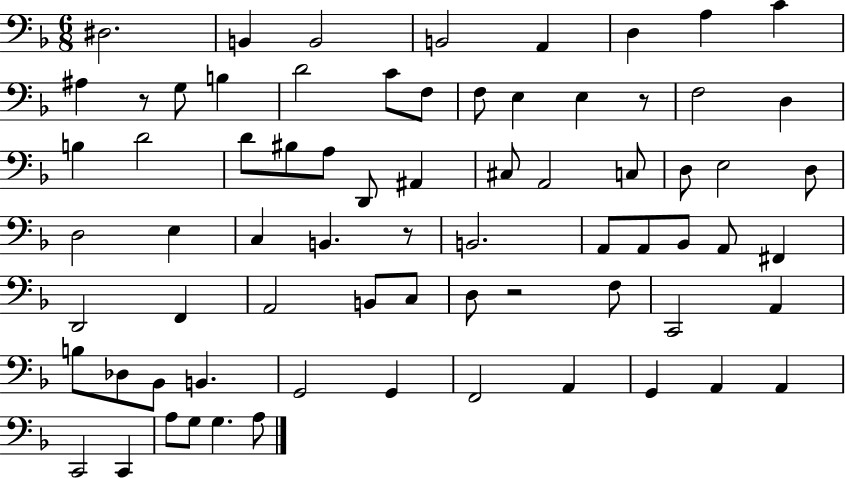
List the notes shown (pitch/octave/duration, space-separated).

D#3/h. B2/q B2/h B2/h A2/q D3/q A3/q C4/q A#3/q R/e G3/e B3/q D4/h C4/e F3/e F3/e E3/q E3/q R/e F3/h D3/q B3/q D4/h D4/e B#3/e A3/e D2/e A#2/q C#3/e A2/h C3/e D3/e E3/h D3/e D3/h E3/q C3/q B2/q. R/e B2/h. A2/e A2/e Bb2/e A2/e F#2/q D2/h F2/q A2/h B2/e C3/e D3/e R/h F3/e C2/h A2/q B3/e Db3/e Bb2/e B2/q. G2/h G2/q F2/h A2/q G2/q A2/q A2/q C2/h C2/q A3/e G3/e G3/q. A3/e